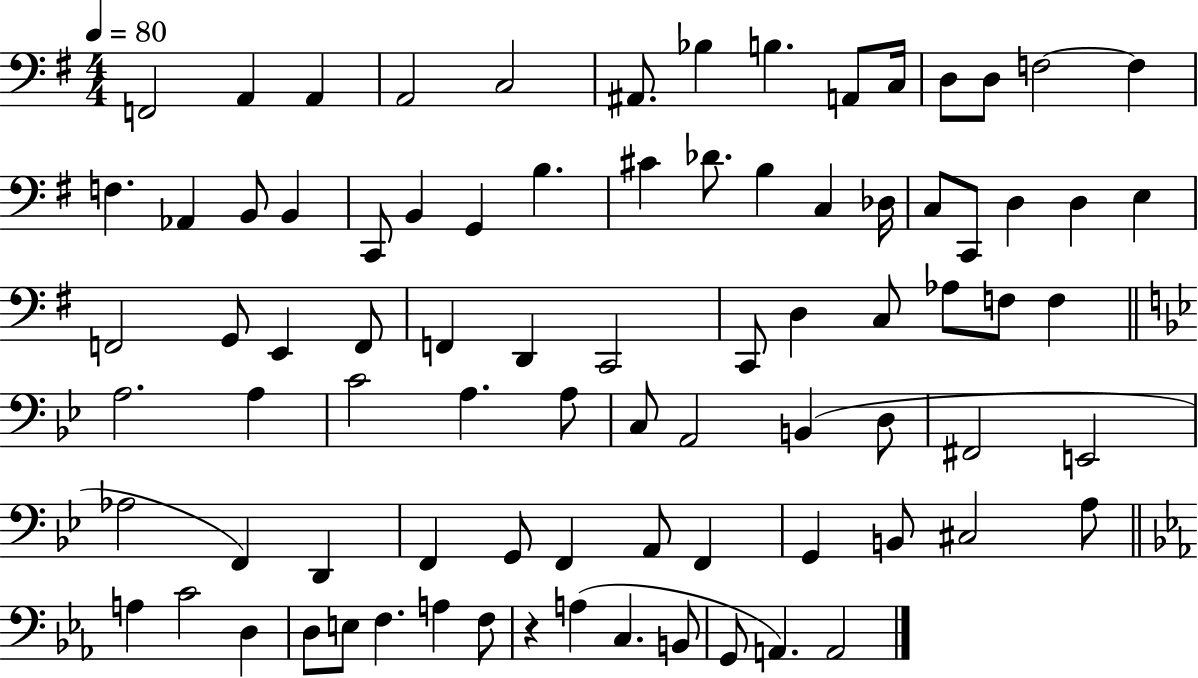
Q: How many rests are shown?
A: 1